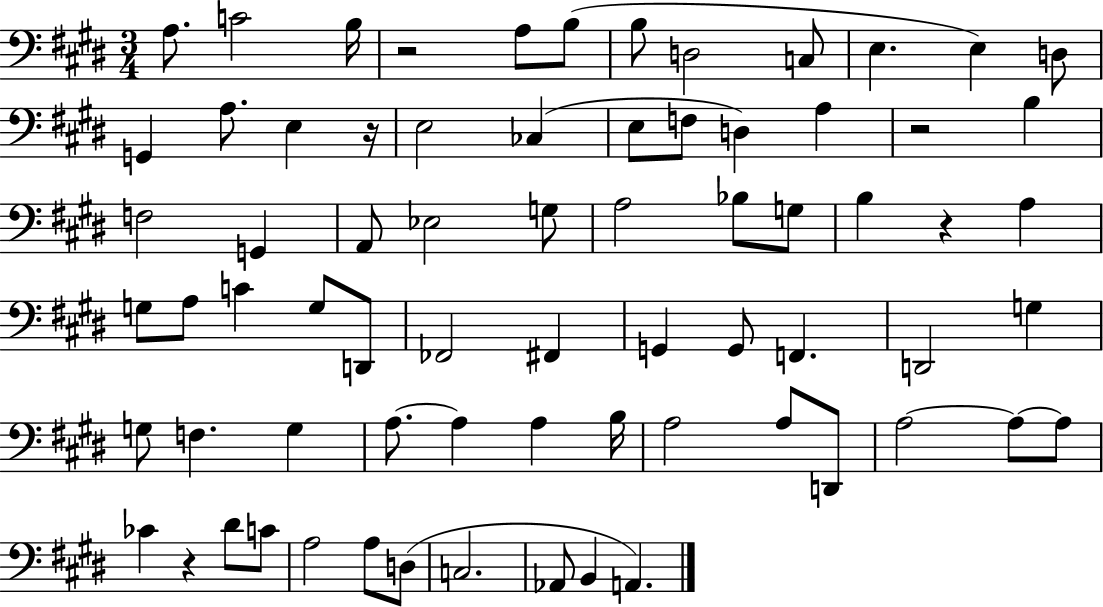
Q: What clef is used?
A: bass